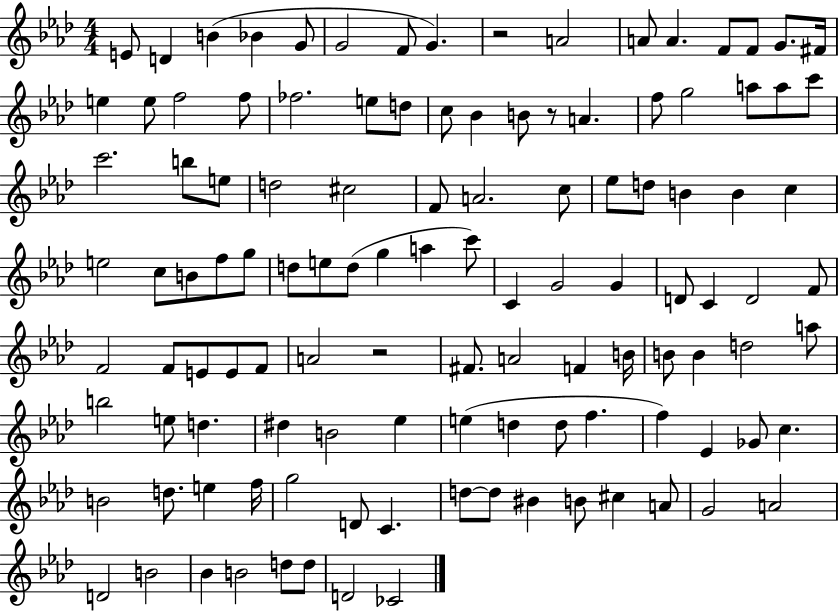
E4/e D4/q B4/q Bb4/q G4/e G4/h F4/e G4/q. R/h A4/h A4/e A4/q. F4/e F4/e G4/e. F#4/s E5/q E5/e F5/h F5/e Fb5/h. E5/e D5/e C5/e Bb4/q B4/e R/e A4/q. F5/e G5/h A5/e A5/e C6/e C6/h. B5/e E5/e D5/h C#5/h F4/e A4/h. C5/e Eb5/e D5/e B4/q B4/q C5/q E5/h C5/e B4/e F5/e G5/e D5/e E5/e D5/e G5/q A5/q C6/e C4/q G4/h G4/q D4/e C4/q D4/h F4/e F4/h F4/e E4/e E4/e F4/e A4/h R/h F#4/e. A4/h F4/q B4/s B4/e B4/q D5/h A5/e B5/h E5/e D5/q. D#5/q B4/h Eb5/q E5/q D5/q D5/e F5/q. F5/q Eb4/q Gb4/e C5/q. B4/h D5/e. E5/q F5/s G5/h D4/e C4/q. D5/e D5/e B#4/q B4/e C#5/q A4/e G4/h A4/h D4/h B4/h Bb4/q B4/h D5/e D5/e D4/h Cb4/h